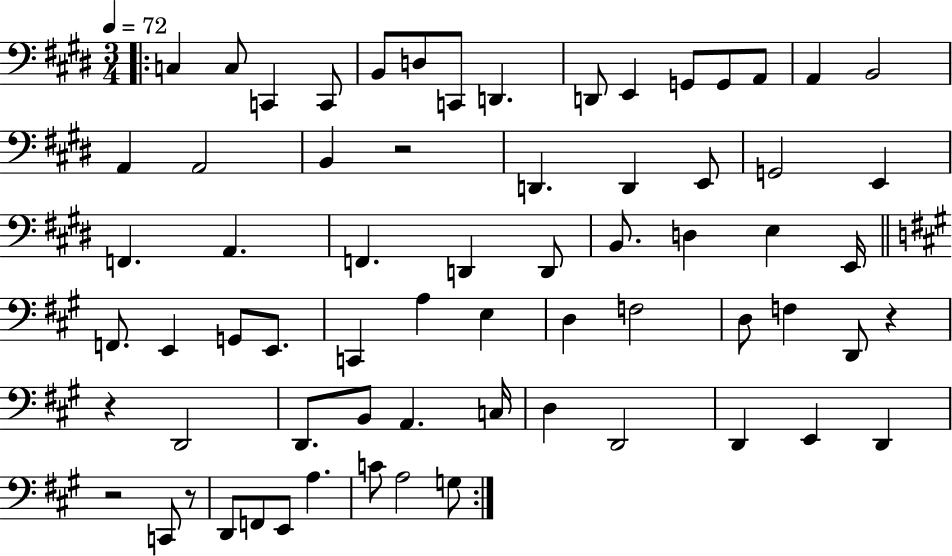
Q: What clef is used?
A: bass